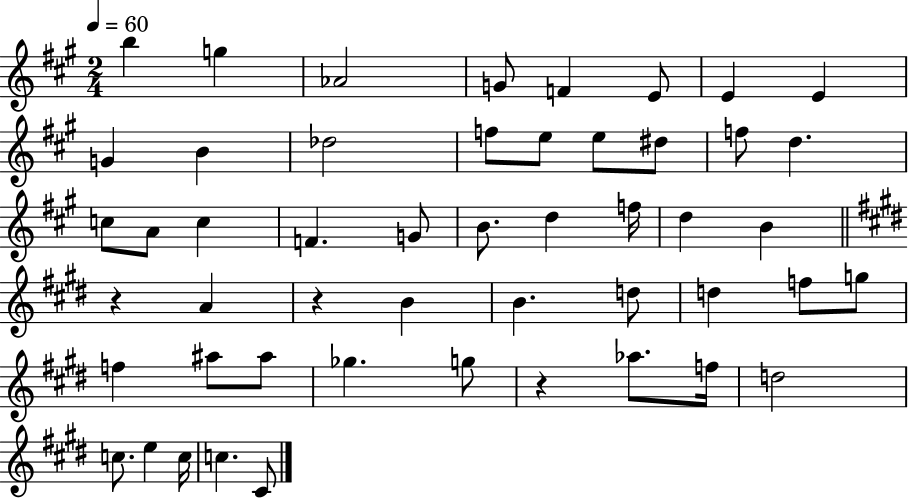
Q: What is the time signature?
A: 2/4